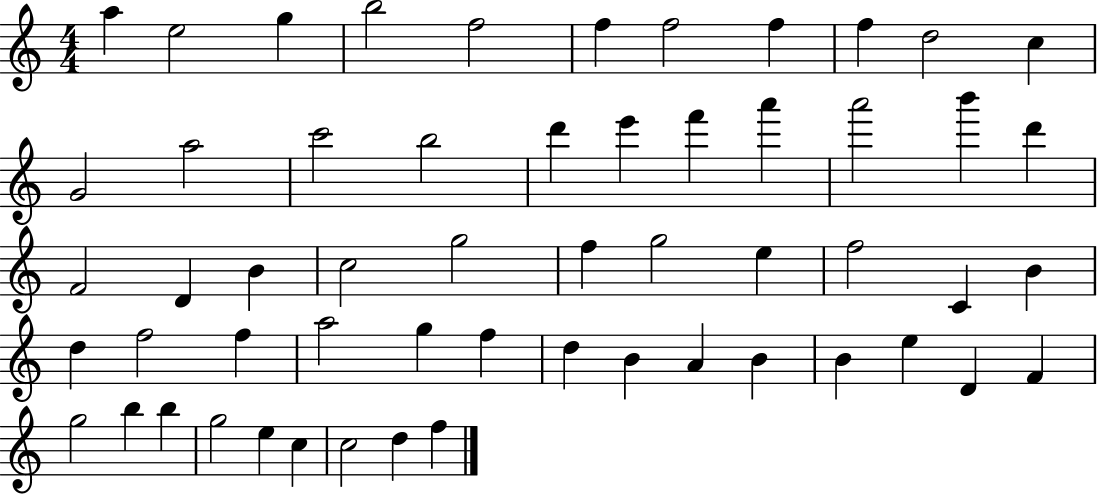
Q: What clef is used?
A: treble